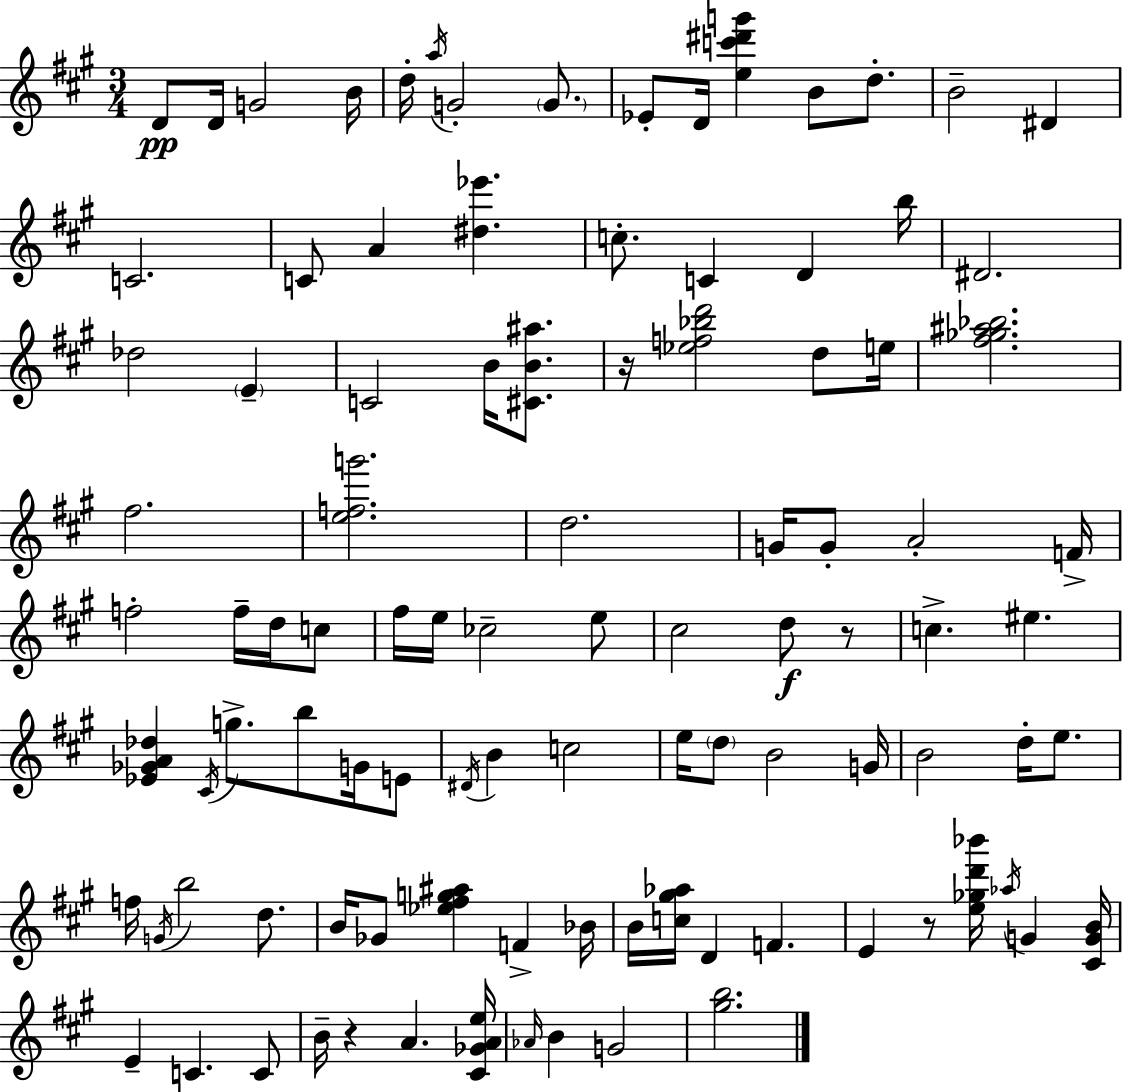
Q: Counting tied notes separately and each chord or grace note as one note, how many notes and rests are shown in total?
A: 100